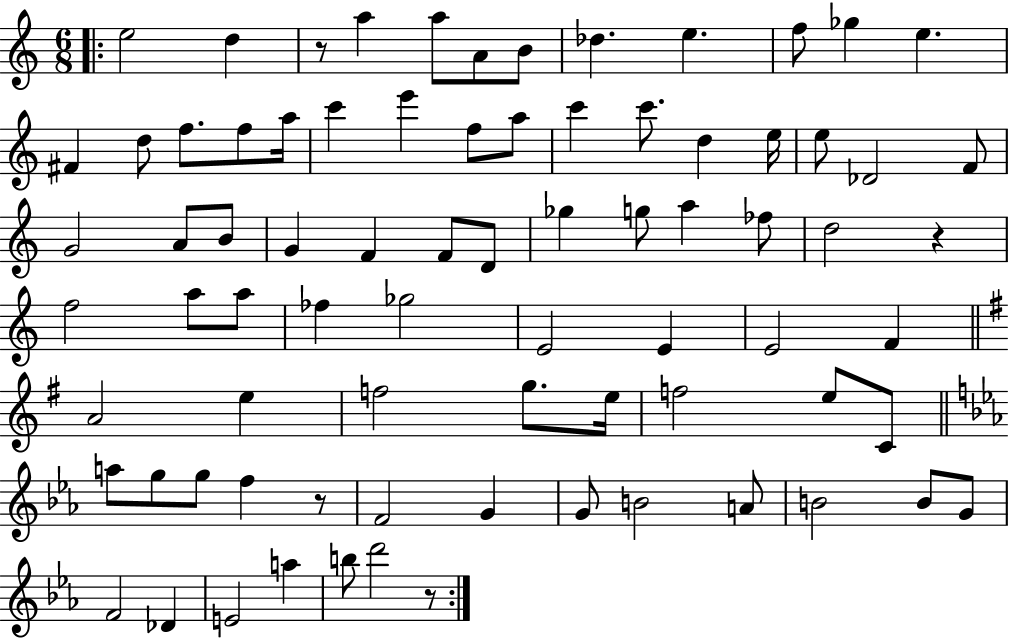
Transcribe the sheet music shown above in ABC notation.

X:1
T:
M:6/8
L:1/8
K:C
|: e4 d2 | z a2 a A B | _d3 e3 | f _g2 e3 |
^F2 d =f3/2 =f a/2 | c'2 e'2 f a | c'2 c'3/2 d2 e/2 | e _D4 F |
G4 A B | G2 F2 F D | _g2 =g a2 _f | d4 z2 |
f4 a a | _f2 _g4 | E4 E2 | E4 F2 ||
K:G
A4 e2 | =f4 g3/2 e/2 | =f4 e C ||
K:Eb
=a g g f2 z | F4 G2 | G =B4 =A | =B4 =B G |
F4 _D2 | =E4 =a2 | =b d'4 z :|